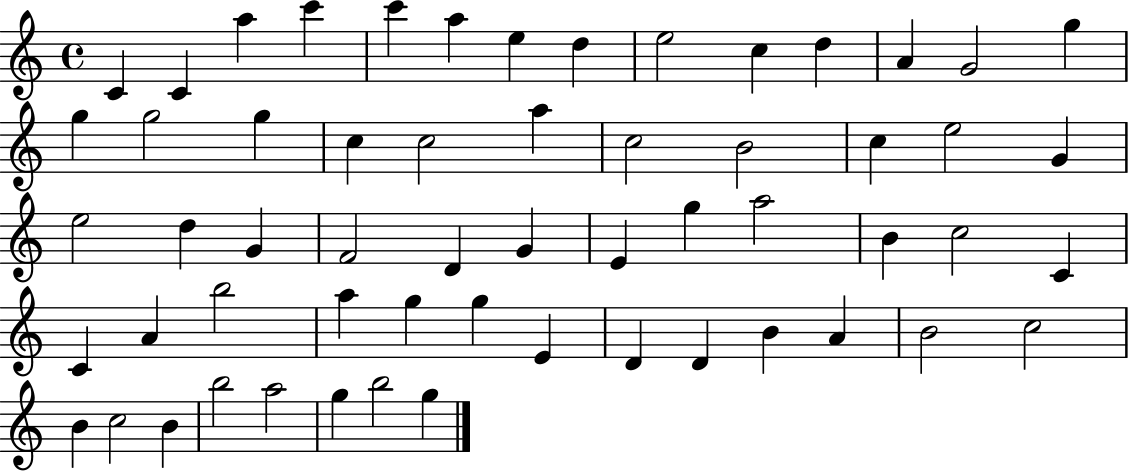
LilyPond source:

{
  \clef treble
  \time 4/4
  \defaultTimeSignature
  \key c \major
  c'4 c'4 a''4 c'''4 | c'''4 a''4 e''4 d''4 | e''2 c''4 d''4 | a'4 g'2 g''4 | \break g''4 g''2 g''4 | c''4 c''2 a''4 | c''2 b'2 | c''4 e''2 g'4 | \break e''2 d''4 g'4 | f'2 d'4 g'4 | e'4 g''4 a''2 | b'4 c''2 c'4 | \break c'4 a'4 b''2 | a''4 g''4 g''4 e'4 | d'4 d'4 b'4 a'4 | b'2 c''2 | \break b'4 c''2 b'4 | b''2 a''2 | g''4 b''2 g''4 | \bar "|."
}